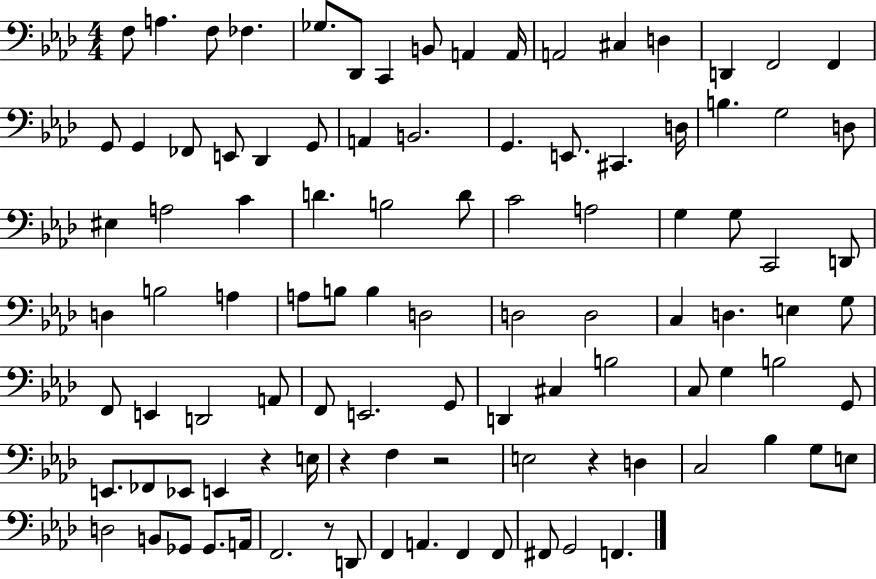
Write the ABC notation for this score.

X:1
T:
M:4/4
L:1/8
K:Ab clef=bass
F, =A,3 F, _F,3 | _G,3/2 D,, C,,2 =B,, =A,,2 =A,,/2 | =A,,4 ^C,2 =D,2 | =D,,2 F,,4 F,,2 |
G,, G,,2 _F,, =E,, D,,2 G,, | =A,,2 =B,,6 | G,,3 =E,,3/2 ^C,,3 =D,/2 | =B,3 G,4 =D, |
^E,2 =A,4 C2 | =D3 =B,4 =D | C4 =A,4 | G,2 G, C,,4 =D,, |
=D,2 =B,4 =A,2 | =A, =B, =B,2 =D,4 | =D,4 =D,4 | C,2 =D,3 =E,2 G, |
F,, =E,,2 =D,,4 =A,, | F,, =E,,6 G,, | =D,,2 ^C,2 =B,4 | C, G,2 =B,4 G,, |
=E,,3/2 _F,, _E,, =E,,2 z2 =E,/2 | z2 F,2 z4 | =E,4 z2 =D,2 | C,4 B,2 G, =E, |
=D,4 =B,, _G,, _G,,3/2 =A,,/2 | F,,6 z =D,, | F,,2 =A,,3 F,,2 F,, | ^F,, G,,4 =F,,3 |]